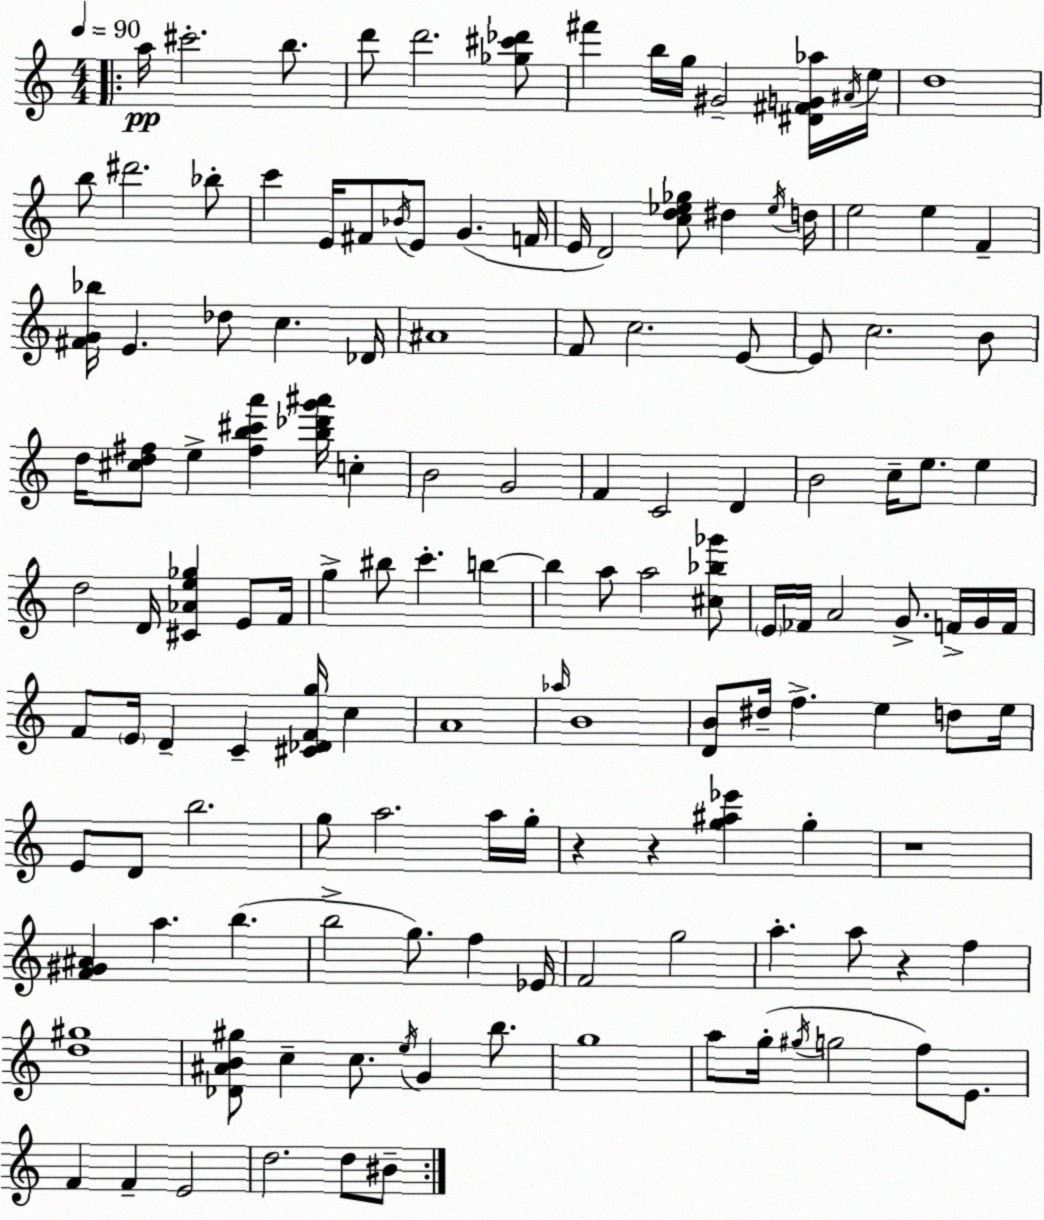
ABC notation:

X:1
T:
M:4/4
L:1/8
Q:1/4=90
K:C
|: !pp!a/2 .^c'6 b3/2 | d' d'6 [_g^c'_d'] | ^f'2 b/2 g/2 !tenuto!^G4 [^D^F=G_a]/2 {/^A/2} e/2 | d8 |
b ^d'6 ._b | c'2 E/2 ^F {/_B/2} E (G3 =F/2 | E/2 D4) [cd_e_g] ^d2 {/_e/2} =d/2 | e4 e2 !tenuto!F2 |
[^FG_b]/2 E3 _d c3 _D/2 | ^A8 | F c6 E- | E c6 B |
d/2 [^cd^f] !accent!e2 [^fb^c'a']2 [b_d'g'^a']/2 .=c2 | B4 G4 | F2 C4 D2 | B4 !tenuto!c/2 e3/2 e2 |
d4 D/2 [^C_Ae_g]2 E F/2 | !accent!g2 ^b .c'3 =b2- | b2 a a4 [^c_b_g'] | E/2 _F/2 A4 !accent!G3/2 !accent!=F/2 G/2 =F/2 |
F E/2 !tenuto!D2 !tenuto!C2 [^C_DFg]/2 =c2 | A8 | {_a/2} B8 | [DB] !tenuto!^d/2 !accent!f3 e2 =d e/2 |
E D b6 | g a6 a/2 .g/2 | z2 z2 [g^a_e']2 .g2 | z8 |
[F^G^A]2 =a3 (b3 | !accent!b4 g3/2) f2 _E/2 | F4 g4 | .a3 a z2 f2 |
[d^g]8 | [_D^AB^g] !tenuto!c2 c3/2 {/e/2} =G2 b3/2 | g8 | a (.g/2 {/^g/2} =g4 f) E3/2 |
F2 !tenuto!F2 E4 | d6 d !tenuto!^B :|